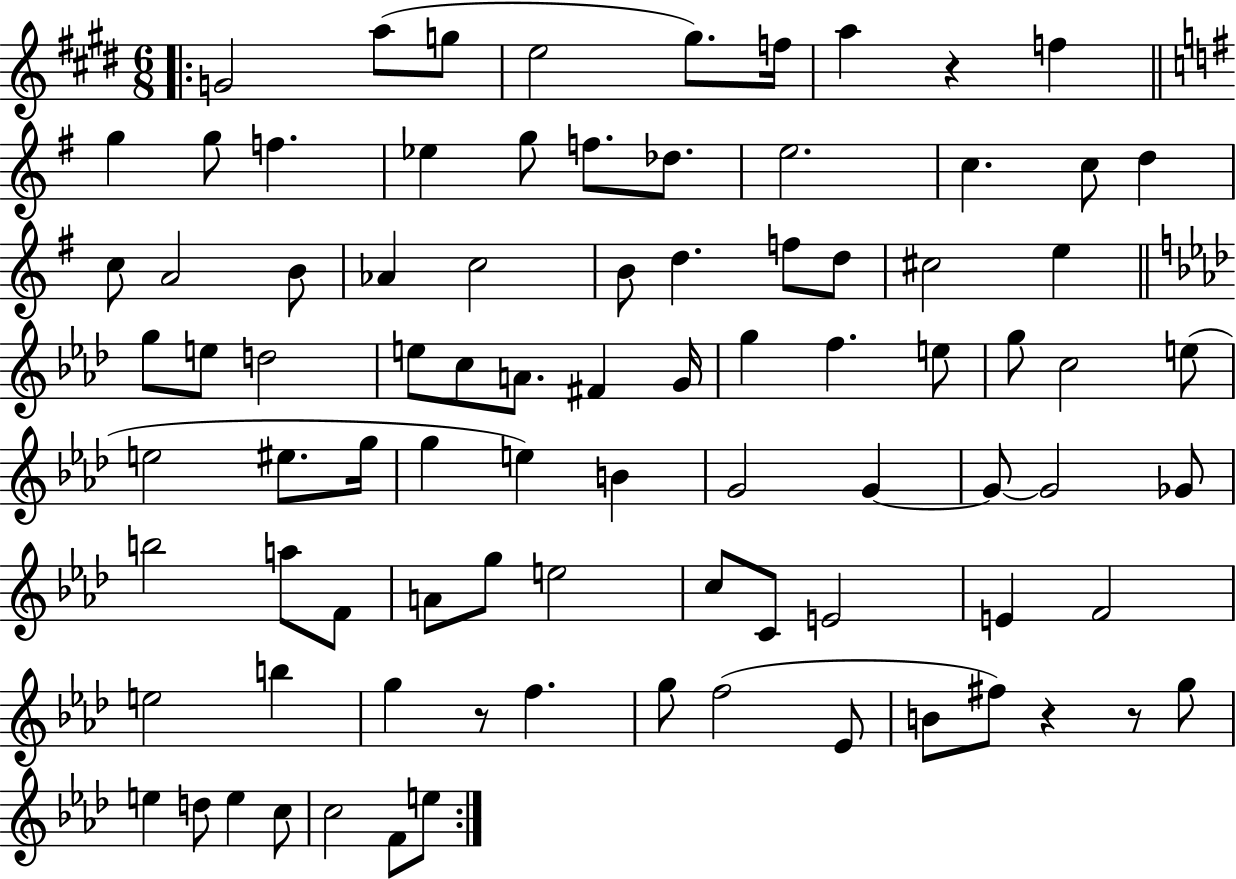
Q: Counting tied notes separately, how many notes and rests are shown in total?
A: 87